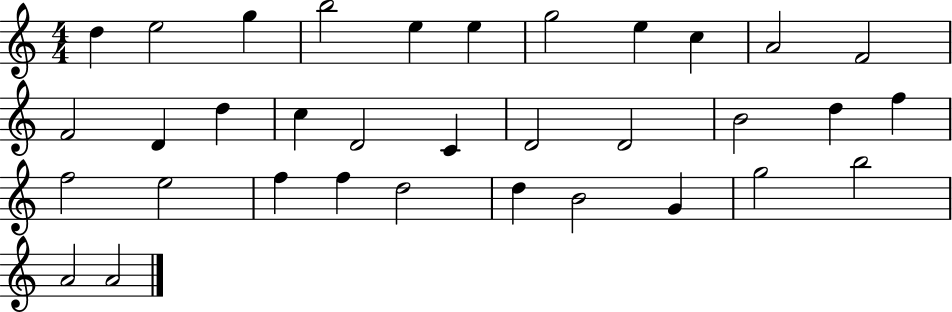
X:1
T:
M:4/4
L:1/8
K:C
d2 e4 g2 | b4 e2 e2 | g4 e2 c2 | A4 F4 |
F4 D2 d2 | c2 D4 C2 | D4 D4 | B4 d2 f2 |
f4 e4 | f2 f2 d4 | d2 B4 G2 | g4 b4 |
A4 A4 |]